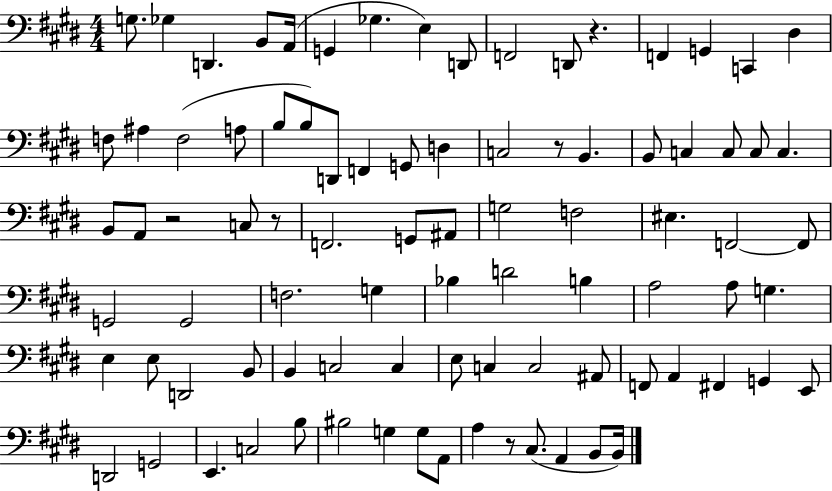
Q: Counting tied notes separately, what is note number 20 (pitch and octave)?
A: B3